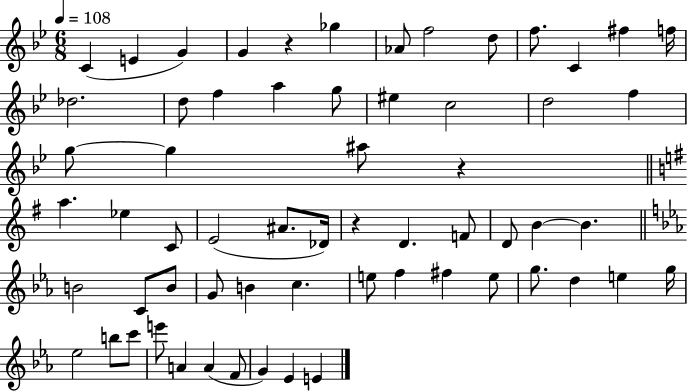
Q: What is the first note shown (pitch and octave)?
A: C4